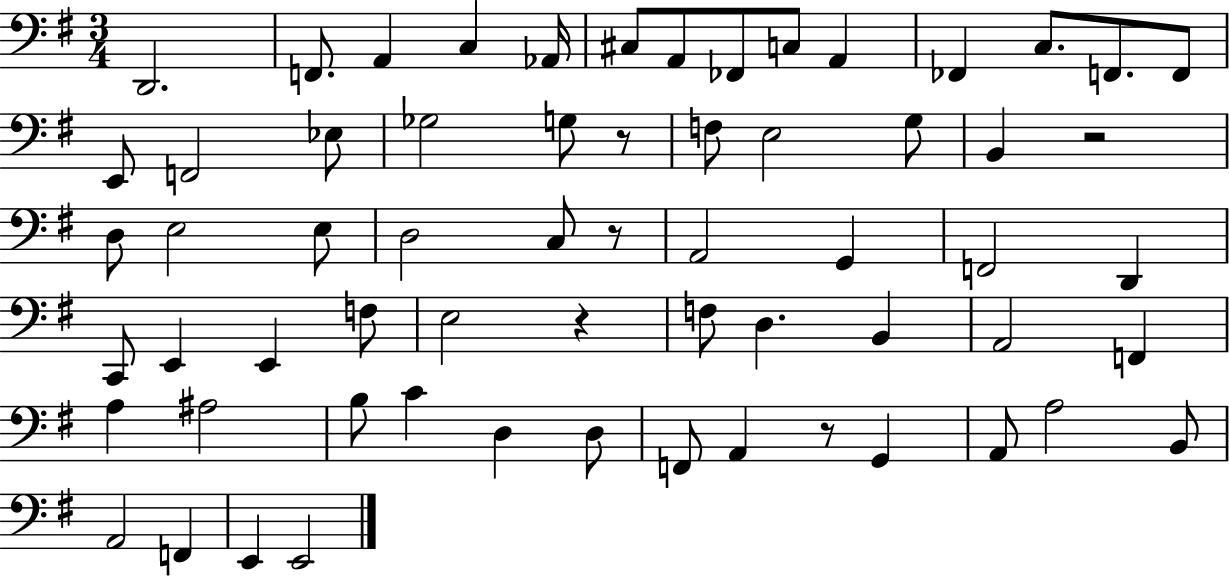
X:1
T:
M:3/4
L:1/8
K:G clef=bass
D,,6 | =F,,3/2 A,,2 C,2 _A,,/2 | ^C, A,, _F,, =C, A,,2 | _F,,2 C,3/2 =F,,3/2 =F,, |
E,, =F,,4 _E, | _G,4 =G, z | =F, E,4 G, | B,,2 z4 |
D, E,4 E, | D,4 C, z | A,,4 G,,2 | =F,,4 D,,2 |
C,, E,,2 E,,2 =F, | E,4 z2 | =F, D,3 B,,2 | A,,4 =F,,2 |
A,2 ^A,4 | B, C2 D,2 D, | =F,, A,,2 z G,,2 | A,, A,4 B,, |
A,,4 =F,,2 | E,,2 E,,4 |]